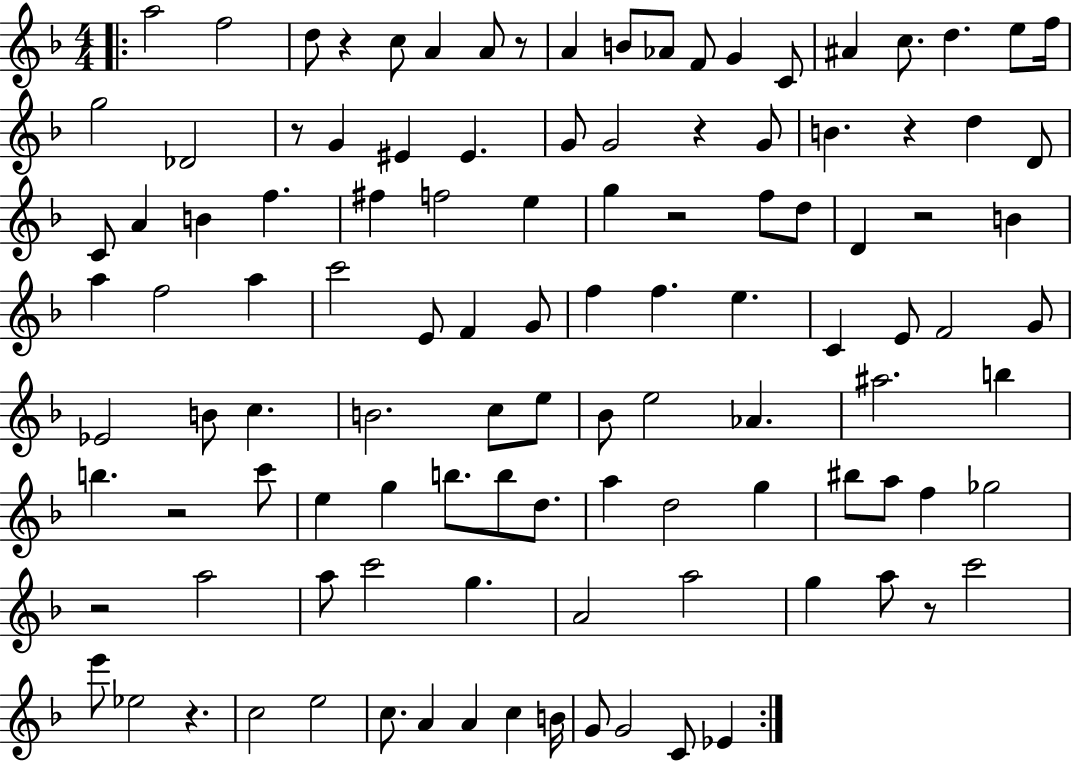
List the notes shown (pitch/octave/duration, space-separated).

A5/h F5/h D5/e R/q C5/e A4/q A4/e R/e A4/q B4/e Ab4/e F4/e G4/q C4/e A#4/q C5/e. D5/q. E5/e F5/s G5/h Db4/h R/e G4/q E#4/q E#4/q. G4/e G4/h R/q G4/e B4/q. R/q D5/q D4/e C4/e A4/q B4/q F5/q. F#5/q F5/h E5/q G5/q R/h F5/e D5/e D4/q R/h B4/q A5/q F5/h A5/q C6/h E4/e F4/q G4/e F5/q F5/q. E5/q. C4/q E4/e F4/h G4/e Eb4/h B4/e C5/q. B4/h. C5/e E5/e Bb4/e E5/h Ab4/q. A#5/h. B5/q B5/q. R/h C6/e E5/q G5/q B5/e. B5/e D5/e. A5/q D5/h G5/q B#5/e A5/e F5/q Gb5/h R/h A5/h A5/e C6/h G5/q. A4/h A5/h G5/q A5/e R/e C6/h E6/e Eb5/h R/q. C5/h E5/h C5/e. A4/q A4/q C5/q B4/s G4/e G4/h C4/e Eb4/q